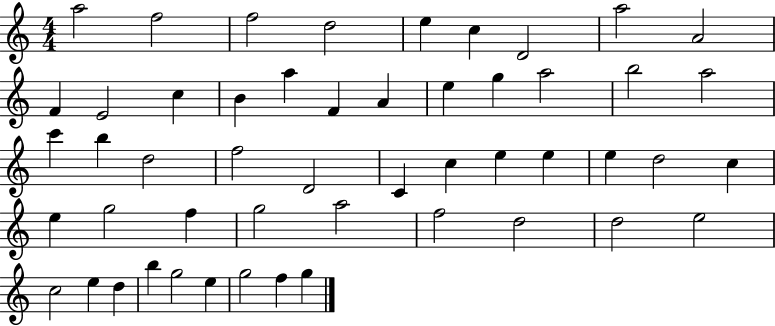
{
  \clef treble
  \numericTimeSignature
  \time 4/4
  \key c \major
  a''2 f''2 | f''2 d''2 | e''4 c''4 d'2 | a''2 a'2 | \break f'4 e'2 c''4 | b'4 a''4 f'4 a'4 | e''4 g''4 a''2 | b''2 a''2 | \break c'''4 b''4 d''2 | f''2 d'2 | c'4 c''4 e''4 e''4 | e''4 d''2 c''4 | \break e''4 g''2 f''4 | g''2 a''2 | f''2 d''2 | d''2 e''2 | \break c''2 e''4 d''4 | b''4 g''2 e''4 | g''2 f''4 g''4 | \bar "|."
}